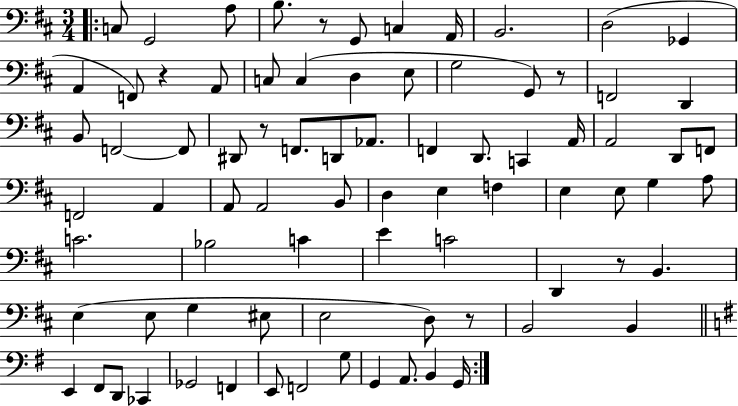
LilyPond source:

{
  \clef bass
  \numericTimeSignature
  \time 3/4
  \key d \major
  \repeat volta 2 { \bar ".|:" c8 g,2 a8 | b8. r8 g,8 c4 a,16 | b,2. | d2( ges,4 | \break a,4 f,8) r4 a,8 | c8 c4( d4 e8 | g2 g,8) r8 | f,2 d,4 | \break b,8 f,2~ f,8 | dis,8 r8 f,8. d,8 aes,8. | f,4 d,8. c,4 a,16 | a,2 d,8 f,8 | \break f,2 a,4 | a,8 a,2 b,8 | d4 e4 f4 | e4 e8 g4 a8 | \break c'2. | bes2 c'4 | e'4 c'2 | d,4 r8 b,4. | \break e4( e8 g4 eis8 | e2 d8) r8 | b,2 b,4 | \bar "||" \break \key g \major e,4 fis,8 d,8 ces,4 | ges,2 f,4 | e,8 f,2 g8 | g,4 a,8. b,4 g,16 | \break }
}